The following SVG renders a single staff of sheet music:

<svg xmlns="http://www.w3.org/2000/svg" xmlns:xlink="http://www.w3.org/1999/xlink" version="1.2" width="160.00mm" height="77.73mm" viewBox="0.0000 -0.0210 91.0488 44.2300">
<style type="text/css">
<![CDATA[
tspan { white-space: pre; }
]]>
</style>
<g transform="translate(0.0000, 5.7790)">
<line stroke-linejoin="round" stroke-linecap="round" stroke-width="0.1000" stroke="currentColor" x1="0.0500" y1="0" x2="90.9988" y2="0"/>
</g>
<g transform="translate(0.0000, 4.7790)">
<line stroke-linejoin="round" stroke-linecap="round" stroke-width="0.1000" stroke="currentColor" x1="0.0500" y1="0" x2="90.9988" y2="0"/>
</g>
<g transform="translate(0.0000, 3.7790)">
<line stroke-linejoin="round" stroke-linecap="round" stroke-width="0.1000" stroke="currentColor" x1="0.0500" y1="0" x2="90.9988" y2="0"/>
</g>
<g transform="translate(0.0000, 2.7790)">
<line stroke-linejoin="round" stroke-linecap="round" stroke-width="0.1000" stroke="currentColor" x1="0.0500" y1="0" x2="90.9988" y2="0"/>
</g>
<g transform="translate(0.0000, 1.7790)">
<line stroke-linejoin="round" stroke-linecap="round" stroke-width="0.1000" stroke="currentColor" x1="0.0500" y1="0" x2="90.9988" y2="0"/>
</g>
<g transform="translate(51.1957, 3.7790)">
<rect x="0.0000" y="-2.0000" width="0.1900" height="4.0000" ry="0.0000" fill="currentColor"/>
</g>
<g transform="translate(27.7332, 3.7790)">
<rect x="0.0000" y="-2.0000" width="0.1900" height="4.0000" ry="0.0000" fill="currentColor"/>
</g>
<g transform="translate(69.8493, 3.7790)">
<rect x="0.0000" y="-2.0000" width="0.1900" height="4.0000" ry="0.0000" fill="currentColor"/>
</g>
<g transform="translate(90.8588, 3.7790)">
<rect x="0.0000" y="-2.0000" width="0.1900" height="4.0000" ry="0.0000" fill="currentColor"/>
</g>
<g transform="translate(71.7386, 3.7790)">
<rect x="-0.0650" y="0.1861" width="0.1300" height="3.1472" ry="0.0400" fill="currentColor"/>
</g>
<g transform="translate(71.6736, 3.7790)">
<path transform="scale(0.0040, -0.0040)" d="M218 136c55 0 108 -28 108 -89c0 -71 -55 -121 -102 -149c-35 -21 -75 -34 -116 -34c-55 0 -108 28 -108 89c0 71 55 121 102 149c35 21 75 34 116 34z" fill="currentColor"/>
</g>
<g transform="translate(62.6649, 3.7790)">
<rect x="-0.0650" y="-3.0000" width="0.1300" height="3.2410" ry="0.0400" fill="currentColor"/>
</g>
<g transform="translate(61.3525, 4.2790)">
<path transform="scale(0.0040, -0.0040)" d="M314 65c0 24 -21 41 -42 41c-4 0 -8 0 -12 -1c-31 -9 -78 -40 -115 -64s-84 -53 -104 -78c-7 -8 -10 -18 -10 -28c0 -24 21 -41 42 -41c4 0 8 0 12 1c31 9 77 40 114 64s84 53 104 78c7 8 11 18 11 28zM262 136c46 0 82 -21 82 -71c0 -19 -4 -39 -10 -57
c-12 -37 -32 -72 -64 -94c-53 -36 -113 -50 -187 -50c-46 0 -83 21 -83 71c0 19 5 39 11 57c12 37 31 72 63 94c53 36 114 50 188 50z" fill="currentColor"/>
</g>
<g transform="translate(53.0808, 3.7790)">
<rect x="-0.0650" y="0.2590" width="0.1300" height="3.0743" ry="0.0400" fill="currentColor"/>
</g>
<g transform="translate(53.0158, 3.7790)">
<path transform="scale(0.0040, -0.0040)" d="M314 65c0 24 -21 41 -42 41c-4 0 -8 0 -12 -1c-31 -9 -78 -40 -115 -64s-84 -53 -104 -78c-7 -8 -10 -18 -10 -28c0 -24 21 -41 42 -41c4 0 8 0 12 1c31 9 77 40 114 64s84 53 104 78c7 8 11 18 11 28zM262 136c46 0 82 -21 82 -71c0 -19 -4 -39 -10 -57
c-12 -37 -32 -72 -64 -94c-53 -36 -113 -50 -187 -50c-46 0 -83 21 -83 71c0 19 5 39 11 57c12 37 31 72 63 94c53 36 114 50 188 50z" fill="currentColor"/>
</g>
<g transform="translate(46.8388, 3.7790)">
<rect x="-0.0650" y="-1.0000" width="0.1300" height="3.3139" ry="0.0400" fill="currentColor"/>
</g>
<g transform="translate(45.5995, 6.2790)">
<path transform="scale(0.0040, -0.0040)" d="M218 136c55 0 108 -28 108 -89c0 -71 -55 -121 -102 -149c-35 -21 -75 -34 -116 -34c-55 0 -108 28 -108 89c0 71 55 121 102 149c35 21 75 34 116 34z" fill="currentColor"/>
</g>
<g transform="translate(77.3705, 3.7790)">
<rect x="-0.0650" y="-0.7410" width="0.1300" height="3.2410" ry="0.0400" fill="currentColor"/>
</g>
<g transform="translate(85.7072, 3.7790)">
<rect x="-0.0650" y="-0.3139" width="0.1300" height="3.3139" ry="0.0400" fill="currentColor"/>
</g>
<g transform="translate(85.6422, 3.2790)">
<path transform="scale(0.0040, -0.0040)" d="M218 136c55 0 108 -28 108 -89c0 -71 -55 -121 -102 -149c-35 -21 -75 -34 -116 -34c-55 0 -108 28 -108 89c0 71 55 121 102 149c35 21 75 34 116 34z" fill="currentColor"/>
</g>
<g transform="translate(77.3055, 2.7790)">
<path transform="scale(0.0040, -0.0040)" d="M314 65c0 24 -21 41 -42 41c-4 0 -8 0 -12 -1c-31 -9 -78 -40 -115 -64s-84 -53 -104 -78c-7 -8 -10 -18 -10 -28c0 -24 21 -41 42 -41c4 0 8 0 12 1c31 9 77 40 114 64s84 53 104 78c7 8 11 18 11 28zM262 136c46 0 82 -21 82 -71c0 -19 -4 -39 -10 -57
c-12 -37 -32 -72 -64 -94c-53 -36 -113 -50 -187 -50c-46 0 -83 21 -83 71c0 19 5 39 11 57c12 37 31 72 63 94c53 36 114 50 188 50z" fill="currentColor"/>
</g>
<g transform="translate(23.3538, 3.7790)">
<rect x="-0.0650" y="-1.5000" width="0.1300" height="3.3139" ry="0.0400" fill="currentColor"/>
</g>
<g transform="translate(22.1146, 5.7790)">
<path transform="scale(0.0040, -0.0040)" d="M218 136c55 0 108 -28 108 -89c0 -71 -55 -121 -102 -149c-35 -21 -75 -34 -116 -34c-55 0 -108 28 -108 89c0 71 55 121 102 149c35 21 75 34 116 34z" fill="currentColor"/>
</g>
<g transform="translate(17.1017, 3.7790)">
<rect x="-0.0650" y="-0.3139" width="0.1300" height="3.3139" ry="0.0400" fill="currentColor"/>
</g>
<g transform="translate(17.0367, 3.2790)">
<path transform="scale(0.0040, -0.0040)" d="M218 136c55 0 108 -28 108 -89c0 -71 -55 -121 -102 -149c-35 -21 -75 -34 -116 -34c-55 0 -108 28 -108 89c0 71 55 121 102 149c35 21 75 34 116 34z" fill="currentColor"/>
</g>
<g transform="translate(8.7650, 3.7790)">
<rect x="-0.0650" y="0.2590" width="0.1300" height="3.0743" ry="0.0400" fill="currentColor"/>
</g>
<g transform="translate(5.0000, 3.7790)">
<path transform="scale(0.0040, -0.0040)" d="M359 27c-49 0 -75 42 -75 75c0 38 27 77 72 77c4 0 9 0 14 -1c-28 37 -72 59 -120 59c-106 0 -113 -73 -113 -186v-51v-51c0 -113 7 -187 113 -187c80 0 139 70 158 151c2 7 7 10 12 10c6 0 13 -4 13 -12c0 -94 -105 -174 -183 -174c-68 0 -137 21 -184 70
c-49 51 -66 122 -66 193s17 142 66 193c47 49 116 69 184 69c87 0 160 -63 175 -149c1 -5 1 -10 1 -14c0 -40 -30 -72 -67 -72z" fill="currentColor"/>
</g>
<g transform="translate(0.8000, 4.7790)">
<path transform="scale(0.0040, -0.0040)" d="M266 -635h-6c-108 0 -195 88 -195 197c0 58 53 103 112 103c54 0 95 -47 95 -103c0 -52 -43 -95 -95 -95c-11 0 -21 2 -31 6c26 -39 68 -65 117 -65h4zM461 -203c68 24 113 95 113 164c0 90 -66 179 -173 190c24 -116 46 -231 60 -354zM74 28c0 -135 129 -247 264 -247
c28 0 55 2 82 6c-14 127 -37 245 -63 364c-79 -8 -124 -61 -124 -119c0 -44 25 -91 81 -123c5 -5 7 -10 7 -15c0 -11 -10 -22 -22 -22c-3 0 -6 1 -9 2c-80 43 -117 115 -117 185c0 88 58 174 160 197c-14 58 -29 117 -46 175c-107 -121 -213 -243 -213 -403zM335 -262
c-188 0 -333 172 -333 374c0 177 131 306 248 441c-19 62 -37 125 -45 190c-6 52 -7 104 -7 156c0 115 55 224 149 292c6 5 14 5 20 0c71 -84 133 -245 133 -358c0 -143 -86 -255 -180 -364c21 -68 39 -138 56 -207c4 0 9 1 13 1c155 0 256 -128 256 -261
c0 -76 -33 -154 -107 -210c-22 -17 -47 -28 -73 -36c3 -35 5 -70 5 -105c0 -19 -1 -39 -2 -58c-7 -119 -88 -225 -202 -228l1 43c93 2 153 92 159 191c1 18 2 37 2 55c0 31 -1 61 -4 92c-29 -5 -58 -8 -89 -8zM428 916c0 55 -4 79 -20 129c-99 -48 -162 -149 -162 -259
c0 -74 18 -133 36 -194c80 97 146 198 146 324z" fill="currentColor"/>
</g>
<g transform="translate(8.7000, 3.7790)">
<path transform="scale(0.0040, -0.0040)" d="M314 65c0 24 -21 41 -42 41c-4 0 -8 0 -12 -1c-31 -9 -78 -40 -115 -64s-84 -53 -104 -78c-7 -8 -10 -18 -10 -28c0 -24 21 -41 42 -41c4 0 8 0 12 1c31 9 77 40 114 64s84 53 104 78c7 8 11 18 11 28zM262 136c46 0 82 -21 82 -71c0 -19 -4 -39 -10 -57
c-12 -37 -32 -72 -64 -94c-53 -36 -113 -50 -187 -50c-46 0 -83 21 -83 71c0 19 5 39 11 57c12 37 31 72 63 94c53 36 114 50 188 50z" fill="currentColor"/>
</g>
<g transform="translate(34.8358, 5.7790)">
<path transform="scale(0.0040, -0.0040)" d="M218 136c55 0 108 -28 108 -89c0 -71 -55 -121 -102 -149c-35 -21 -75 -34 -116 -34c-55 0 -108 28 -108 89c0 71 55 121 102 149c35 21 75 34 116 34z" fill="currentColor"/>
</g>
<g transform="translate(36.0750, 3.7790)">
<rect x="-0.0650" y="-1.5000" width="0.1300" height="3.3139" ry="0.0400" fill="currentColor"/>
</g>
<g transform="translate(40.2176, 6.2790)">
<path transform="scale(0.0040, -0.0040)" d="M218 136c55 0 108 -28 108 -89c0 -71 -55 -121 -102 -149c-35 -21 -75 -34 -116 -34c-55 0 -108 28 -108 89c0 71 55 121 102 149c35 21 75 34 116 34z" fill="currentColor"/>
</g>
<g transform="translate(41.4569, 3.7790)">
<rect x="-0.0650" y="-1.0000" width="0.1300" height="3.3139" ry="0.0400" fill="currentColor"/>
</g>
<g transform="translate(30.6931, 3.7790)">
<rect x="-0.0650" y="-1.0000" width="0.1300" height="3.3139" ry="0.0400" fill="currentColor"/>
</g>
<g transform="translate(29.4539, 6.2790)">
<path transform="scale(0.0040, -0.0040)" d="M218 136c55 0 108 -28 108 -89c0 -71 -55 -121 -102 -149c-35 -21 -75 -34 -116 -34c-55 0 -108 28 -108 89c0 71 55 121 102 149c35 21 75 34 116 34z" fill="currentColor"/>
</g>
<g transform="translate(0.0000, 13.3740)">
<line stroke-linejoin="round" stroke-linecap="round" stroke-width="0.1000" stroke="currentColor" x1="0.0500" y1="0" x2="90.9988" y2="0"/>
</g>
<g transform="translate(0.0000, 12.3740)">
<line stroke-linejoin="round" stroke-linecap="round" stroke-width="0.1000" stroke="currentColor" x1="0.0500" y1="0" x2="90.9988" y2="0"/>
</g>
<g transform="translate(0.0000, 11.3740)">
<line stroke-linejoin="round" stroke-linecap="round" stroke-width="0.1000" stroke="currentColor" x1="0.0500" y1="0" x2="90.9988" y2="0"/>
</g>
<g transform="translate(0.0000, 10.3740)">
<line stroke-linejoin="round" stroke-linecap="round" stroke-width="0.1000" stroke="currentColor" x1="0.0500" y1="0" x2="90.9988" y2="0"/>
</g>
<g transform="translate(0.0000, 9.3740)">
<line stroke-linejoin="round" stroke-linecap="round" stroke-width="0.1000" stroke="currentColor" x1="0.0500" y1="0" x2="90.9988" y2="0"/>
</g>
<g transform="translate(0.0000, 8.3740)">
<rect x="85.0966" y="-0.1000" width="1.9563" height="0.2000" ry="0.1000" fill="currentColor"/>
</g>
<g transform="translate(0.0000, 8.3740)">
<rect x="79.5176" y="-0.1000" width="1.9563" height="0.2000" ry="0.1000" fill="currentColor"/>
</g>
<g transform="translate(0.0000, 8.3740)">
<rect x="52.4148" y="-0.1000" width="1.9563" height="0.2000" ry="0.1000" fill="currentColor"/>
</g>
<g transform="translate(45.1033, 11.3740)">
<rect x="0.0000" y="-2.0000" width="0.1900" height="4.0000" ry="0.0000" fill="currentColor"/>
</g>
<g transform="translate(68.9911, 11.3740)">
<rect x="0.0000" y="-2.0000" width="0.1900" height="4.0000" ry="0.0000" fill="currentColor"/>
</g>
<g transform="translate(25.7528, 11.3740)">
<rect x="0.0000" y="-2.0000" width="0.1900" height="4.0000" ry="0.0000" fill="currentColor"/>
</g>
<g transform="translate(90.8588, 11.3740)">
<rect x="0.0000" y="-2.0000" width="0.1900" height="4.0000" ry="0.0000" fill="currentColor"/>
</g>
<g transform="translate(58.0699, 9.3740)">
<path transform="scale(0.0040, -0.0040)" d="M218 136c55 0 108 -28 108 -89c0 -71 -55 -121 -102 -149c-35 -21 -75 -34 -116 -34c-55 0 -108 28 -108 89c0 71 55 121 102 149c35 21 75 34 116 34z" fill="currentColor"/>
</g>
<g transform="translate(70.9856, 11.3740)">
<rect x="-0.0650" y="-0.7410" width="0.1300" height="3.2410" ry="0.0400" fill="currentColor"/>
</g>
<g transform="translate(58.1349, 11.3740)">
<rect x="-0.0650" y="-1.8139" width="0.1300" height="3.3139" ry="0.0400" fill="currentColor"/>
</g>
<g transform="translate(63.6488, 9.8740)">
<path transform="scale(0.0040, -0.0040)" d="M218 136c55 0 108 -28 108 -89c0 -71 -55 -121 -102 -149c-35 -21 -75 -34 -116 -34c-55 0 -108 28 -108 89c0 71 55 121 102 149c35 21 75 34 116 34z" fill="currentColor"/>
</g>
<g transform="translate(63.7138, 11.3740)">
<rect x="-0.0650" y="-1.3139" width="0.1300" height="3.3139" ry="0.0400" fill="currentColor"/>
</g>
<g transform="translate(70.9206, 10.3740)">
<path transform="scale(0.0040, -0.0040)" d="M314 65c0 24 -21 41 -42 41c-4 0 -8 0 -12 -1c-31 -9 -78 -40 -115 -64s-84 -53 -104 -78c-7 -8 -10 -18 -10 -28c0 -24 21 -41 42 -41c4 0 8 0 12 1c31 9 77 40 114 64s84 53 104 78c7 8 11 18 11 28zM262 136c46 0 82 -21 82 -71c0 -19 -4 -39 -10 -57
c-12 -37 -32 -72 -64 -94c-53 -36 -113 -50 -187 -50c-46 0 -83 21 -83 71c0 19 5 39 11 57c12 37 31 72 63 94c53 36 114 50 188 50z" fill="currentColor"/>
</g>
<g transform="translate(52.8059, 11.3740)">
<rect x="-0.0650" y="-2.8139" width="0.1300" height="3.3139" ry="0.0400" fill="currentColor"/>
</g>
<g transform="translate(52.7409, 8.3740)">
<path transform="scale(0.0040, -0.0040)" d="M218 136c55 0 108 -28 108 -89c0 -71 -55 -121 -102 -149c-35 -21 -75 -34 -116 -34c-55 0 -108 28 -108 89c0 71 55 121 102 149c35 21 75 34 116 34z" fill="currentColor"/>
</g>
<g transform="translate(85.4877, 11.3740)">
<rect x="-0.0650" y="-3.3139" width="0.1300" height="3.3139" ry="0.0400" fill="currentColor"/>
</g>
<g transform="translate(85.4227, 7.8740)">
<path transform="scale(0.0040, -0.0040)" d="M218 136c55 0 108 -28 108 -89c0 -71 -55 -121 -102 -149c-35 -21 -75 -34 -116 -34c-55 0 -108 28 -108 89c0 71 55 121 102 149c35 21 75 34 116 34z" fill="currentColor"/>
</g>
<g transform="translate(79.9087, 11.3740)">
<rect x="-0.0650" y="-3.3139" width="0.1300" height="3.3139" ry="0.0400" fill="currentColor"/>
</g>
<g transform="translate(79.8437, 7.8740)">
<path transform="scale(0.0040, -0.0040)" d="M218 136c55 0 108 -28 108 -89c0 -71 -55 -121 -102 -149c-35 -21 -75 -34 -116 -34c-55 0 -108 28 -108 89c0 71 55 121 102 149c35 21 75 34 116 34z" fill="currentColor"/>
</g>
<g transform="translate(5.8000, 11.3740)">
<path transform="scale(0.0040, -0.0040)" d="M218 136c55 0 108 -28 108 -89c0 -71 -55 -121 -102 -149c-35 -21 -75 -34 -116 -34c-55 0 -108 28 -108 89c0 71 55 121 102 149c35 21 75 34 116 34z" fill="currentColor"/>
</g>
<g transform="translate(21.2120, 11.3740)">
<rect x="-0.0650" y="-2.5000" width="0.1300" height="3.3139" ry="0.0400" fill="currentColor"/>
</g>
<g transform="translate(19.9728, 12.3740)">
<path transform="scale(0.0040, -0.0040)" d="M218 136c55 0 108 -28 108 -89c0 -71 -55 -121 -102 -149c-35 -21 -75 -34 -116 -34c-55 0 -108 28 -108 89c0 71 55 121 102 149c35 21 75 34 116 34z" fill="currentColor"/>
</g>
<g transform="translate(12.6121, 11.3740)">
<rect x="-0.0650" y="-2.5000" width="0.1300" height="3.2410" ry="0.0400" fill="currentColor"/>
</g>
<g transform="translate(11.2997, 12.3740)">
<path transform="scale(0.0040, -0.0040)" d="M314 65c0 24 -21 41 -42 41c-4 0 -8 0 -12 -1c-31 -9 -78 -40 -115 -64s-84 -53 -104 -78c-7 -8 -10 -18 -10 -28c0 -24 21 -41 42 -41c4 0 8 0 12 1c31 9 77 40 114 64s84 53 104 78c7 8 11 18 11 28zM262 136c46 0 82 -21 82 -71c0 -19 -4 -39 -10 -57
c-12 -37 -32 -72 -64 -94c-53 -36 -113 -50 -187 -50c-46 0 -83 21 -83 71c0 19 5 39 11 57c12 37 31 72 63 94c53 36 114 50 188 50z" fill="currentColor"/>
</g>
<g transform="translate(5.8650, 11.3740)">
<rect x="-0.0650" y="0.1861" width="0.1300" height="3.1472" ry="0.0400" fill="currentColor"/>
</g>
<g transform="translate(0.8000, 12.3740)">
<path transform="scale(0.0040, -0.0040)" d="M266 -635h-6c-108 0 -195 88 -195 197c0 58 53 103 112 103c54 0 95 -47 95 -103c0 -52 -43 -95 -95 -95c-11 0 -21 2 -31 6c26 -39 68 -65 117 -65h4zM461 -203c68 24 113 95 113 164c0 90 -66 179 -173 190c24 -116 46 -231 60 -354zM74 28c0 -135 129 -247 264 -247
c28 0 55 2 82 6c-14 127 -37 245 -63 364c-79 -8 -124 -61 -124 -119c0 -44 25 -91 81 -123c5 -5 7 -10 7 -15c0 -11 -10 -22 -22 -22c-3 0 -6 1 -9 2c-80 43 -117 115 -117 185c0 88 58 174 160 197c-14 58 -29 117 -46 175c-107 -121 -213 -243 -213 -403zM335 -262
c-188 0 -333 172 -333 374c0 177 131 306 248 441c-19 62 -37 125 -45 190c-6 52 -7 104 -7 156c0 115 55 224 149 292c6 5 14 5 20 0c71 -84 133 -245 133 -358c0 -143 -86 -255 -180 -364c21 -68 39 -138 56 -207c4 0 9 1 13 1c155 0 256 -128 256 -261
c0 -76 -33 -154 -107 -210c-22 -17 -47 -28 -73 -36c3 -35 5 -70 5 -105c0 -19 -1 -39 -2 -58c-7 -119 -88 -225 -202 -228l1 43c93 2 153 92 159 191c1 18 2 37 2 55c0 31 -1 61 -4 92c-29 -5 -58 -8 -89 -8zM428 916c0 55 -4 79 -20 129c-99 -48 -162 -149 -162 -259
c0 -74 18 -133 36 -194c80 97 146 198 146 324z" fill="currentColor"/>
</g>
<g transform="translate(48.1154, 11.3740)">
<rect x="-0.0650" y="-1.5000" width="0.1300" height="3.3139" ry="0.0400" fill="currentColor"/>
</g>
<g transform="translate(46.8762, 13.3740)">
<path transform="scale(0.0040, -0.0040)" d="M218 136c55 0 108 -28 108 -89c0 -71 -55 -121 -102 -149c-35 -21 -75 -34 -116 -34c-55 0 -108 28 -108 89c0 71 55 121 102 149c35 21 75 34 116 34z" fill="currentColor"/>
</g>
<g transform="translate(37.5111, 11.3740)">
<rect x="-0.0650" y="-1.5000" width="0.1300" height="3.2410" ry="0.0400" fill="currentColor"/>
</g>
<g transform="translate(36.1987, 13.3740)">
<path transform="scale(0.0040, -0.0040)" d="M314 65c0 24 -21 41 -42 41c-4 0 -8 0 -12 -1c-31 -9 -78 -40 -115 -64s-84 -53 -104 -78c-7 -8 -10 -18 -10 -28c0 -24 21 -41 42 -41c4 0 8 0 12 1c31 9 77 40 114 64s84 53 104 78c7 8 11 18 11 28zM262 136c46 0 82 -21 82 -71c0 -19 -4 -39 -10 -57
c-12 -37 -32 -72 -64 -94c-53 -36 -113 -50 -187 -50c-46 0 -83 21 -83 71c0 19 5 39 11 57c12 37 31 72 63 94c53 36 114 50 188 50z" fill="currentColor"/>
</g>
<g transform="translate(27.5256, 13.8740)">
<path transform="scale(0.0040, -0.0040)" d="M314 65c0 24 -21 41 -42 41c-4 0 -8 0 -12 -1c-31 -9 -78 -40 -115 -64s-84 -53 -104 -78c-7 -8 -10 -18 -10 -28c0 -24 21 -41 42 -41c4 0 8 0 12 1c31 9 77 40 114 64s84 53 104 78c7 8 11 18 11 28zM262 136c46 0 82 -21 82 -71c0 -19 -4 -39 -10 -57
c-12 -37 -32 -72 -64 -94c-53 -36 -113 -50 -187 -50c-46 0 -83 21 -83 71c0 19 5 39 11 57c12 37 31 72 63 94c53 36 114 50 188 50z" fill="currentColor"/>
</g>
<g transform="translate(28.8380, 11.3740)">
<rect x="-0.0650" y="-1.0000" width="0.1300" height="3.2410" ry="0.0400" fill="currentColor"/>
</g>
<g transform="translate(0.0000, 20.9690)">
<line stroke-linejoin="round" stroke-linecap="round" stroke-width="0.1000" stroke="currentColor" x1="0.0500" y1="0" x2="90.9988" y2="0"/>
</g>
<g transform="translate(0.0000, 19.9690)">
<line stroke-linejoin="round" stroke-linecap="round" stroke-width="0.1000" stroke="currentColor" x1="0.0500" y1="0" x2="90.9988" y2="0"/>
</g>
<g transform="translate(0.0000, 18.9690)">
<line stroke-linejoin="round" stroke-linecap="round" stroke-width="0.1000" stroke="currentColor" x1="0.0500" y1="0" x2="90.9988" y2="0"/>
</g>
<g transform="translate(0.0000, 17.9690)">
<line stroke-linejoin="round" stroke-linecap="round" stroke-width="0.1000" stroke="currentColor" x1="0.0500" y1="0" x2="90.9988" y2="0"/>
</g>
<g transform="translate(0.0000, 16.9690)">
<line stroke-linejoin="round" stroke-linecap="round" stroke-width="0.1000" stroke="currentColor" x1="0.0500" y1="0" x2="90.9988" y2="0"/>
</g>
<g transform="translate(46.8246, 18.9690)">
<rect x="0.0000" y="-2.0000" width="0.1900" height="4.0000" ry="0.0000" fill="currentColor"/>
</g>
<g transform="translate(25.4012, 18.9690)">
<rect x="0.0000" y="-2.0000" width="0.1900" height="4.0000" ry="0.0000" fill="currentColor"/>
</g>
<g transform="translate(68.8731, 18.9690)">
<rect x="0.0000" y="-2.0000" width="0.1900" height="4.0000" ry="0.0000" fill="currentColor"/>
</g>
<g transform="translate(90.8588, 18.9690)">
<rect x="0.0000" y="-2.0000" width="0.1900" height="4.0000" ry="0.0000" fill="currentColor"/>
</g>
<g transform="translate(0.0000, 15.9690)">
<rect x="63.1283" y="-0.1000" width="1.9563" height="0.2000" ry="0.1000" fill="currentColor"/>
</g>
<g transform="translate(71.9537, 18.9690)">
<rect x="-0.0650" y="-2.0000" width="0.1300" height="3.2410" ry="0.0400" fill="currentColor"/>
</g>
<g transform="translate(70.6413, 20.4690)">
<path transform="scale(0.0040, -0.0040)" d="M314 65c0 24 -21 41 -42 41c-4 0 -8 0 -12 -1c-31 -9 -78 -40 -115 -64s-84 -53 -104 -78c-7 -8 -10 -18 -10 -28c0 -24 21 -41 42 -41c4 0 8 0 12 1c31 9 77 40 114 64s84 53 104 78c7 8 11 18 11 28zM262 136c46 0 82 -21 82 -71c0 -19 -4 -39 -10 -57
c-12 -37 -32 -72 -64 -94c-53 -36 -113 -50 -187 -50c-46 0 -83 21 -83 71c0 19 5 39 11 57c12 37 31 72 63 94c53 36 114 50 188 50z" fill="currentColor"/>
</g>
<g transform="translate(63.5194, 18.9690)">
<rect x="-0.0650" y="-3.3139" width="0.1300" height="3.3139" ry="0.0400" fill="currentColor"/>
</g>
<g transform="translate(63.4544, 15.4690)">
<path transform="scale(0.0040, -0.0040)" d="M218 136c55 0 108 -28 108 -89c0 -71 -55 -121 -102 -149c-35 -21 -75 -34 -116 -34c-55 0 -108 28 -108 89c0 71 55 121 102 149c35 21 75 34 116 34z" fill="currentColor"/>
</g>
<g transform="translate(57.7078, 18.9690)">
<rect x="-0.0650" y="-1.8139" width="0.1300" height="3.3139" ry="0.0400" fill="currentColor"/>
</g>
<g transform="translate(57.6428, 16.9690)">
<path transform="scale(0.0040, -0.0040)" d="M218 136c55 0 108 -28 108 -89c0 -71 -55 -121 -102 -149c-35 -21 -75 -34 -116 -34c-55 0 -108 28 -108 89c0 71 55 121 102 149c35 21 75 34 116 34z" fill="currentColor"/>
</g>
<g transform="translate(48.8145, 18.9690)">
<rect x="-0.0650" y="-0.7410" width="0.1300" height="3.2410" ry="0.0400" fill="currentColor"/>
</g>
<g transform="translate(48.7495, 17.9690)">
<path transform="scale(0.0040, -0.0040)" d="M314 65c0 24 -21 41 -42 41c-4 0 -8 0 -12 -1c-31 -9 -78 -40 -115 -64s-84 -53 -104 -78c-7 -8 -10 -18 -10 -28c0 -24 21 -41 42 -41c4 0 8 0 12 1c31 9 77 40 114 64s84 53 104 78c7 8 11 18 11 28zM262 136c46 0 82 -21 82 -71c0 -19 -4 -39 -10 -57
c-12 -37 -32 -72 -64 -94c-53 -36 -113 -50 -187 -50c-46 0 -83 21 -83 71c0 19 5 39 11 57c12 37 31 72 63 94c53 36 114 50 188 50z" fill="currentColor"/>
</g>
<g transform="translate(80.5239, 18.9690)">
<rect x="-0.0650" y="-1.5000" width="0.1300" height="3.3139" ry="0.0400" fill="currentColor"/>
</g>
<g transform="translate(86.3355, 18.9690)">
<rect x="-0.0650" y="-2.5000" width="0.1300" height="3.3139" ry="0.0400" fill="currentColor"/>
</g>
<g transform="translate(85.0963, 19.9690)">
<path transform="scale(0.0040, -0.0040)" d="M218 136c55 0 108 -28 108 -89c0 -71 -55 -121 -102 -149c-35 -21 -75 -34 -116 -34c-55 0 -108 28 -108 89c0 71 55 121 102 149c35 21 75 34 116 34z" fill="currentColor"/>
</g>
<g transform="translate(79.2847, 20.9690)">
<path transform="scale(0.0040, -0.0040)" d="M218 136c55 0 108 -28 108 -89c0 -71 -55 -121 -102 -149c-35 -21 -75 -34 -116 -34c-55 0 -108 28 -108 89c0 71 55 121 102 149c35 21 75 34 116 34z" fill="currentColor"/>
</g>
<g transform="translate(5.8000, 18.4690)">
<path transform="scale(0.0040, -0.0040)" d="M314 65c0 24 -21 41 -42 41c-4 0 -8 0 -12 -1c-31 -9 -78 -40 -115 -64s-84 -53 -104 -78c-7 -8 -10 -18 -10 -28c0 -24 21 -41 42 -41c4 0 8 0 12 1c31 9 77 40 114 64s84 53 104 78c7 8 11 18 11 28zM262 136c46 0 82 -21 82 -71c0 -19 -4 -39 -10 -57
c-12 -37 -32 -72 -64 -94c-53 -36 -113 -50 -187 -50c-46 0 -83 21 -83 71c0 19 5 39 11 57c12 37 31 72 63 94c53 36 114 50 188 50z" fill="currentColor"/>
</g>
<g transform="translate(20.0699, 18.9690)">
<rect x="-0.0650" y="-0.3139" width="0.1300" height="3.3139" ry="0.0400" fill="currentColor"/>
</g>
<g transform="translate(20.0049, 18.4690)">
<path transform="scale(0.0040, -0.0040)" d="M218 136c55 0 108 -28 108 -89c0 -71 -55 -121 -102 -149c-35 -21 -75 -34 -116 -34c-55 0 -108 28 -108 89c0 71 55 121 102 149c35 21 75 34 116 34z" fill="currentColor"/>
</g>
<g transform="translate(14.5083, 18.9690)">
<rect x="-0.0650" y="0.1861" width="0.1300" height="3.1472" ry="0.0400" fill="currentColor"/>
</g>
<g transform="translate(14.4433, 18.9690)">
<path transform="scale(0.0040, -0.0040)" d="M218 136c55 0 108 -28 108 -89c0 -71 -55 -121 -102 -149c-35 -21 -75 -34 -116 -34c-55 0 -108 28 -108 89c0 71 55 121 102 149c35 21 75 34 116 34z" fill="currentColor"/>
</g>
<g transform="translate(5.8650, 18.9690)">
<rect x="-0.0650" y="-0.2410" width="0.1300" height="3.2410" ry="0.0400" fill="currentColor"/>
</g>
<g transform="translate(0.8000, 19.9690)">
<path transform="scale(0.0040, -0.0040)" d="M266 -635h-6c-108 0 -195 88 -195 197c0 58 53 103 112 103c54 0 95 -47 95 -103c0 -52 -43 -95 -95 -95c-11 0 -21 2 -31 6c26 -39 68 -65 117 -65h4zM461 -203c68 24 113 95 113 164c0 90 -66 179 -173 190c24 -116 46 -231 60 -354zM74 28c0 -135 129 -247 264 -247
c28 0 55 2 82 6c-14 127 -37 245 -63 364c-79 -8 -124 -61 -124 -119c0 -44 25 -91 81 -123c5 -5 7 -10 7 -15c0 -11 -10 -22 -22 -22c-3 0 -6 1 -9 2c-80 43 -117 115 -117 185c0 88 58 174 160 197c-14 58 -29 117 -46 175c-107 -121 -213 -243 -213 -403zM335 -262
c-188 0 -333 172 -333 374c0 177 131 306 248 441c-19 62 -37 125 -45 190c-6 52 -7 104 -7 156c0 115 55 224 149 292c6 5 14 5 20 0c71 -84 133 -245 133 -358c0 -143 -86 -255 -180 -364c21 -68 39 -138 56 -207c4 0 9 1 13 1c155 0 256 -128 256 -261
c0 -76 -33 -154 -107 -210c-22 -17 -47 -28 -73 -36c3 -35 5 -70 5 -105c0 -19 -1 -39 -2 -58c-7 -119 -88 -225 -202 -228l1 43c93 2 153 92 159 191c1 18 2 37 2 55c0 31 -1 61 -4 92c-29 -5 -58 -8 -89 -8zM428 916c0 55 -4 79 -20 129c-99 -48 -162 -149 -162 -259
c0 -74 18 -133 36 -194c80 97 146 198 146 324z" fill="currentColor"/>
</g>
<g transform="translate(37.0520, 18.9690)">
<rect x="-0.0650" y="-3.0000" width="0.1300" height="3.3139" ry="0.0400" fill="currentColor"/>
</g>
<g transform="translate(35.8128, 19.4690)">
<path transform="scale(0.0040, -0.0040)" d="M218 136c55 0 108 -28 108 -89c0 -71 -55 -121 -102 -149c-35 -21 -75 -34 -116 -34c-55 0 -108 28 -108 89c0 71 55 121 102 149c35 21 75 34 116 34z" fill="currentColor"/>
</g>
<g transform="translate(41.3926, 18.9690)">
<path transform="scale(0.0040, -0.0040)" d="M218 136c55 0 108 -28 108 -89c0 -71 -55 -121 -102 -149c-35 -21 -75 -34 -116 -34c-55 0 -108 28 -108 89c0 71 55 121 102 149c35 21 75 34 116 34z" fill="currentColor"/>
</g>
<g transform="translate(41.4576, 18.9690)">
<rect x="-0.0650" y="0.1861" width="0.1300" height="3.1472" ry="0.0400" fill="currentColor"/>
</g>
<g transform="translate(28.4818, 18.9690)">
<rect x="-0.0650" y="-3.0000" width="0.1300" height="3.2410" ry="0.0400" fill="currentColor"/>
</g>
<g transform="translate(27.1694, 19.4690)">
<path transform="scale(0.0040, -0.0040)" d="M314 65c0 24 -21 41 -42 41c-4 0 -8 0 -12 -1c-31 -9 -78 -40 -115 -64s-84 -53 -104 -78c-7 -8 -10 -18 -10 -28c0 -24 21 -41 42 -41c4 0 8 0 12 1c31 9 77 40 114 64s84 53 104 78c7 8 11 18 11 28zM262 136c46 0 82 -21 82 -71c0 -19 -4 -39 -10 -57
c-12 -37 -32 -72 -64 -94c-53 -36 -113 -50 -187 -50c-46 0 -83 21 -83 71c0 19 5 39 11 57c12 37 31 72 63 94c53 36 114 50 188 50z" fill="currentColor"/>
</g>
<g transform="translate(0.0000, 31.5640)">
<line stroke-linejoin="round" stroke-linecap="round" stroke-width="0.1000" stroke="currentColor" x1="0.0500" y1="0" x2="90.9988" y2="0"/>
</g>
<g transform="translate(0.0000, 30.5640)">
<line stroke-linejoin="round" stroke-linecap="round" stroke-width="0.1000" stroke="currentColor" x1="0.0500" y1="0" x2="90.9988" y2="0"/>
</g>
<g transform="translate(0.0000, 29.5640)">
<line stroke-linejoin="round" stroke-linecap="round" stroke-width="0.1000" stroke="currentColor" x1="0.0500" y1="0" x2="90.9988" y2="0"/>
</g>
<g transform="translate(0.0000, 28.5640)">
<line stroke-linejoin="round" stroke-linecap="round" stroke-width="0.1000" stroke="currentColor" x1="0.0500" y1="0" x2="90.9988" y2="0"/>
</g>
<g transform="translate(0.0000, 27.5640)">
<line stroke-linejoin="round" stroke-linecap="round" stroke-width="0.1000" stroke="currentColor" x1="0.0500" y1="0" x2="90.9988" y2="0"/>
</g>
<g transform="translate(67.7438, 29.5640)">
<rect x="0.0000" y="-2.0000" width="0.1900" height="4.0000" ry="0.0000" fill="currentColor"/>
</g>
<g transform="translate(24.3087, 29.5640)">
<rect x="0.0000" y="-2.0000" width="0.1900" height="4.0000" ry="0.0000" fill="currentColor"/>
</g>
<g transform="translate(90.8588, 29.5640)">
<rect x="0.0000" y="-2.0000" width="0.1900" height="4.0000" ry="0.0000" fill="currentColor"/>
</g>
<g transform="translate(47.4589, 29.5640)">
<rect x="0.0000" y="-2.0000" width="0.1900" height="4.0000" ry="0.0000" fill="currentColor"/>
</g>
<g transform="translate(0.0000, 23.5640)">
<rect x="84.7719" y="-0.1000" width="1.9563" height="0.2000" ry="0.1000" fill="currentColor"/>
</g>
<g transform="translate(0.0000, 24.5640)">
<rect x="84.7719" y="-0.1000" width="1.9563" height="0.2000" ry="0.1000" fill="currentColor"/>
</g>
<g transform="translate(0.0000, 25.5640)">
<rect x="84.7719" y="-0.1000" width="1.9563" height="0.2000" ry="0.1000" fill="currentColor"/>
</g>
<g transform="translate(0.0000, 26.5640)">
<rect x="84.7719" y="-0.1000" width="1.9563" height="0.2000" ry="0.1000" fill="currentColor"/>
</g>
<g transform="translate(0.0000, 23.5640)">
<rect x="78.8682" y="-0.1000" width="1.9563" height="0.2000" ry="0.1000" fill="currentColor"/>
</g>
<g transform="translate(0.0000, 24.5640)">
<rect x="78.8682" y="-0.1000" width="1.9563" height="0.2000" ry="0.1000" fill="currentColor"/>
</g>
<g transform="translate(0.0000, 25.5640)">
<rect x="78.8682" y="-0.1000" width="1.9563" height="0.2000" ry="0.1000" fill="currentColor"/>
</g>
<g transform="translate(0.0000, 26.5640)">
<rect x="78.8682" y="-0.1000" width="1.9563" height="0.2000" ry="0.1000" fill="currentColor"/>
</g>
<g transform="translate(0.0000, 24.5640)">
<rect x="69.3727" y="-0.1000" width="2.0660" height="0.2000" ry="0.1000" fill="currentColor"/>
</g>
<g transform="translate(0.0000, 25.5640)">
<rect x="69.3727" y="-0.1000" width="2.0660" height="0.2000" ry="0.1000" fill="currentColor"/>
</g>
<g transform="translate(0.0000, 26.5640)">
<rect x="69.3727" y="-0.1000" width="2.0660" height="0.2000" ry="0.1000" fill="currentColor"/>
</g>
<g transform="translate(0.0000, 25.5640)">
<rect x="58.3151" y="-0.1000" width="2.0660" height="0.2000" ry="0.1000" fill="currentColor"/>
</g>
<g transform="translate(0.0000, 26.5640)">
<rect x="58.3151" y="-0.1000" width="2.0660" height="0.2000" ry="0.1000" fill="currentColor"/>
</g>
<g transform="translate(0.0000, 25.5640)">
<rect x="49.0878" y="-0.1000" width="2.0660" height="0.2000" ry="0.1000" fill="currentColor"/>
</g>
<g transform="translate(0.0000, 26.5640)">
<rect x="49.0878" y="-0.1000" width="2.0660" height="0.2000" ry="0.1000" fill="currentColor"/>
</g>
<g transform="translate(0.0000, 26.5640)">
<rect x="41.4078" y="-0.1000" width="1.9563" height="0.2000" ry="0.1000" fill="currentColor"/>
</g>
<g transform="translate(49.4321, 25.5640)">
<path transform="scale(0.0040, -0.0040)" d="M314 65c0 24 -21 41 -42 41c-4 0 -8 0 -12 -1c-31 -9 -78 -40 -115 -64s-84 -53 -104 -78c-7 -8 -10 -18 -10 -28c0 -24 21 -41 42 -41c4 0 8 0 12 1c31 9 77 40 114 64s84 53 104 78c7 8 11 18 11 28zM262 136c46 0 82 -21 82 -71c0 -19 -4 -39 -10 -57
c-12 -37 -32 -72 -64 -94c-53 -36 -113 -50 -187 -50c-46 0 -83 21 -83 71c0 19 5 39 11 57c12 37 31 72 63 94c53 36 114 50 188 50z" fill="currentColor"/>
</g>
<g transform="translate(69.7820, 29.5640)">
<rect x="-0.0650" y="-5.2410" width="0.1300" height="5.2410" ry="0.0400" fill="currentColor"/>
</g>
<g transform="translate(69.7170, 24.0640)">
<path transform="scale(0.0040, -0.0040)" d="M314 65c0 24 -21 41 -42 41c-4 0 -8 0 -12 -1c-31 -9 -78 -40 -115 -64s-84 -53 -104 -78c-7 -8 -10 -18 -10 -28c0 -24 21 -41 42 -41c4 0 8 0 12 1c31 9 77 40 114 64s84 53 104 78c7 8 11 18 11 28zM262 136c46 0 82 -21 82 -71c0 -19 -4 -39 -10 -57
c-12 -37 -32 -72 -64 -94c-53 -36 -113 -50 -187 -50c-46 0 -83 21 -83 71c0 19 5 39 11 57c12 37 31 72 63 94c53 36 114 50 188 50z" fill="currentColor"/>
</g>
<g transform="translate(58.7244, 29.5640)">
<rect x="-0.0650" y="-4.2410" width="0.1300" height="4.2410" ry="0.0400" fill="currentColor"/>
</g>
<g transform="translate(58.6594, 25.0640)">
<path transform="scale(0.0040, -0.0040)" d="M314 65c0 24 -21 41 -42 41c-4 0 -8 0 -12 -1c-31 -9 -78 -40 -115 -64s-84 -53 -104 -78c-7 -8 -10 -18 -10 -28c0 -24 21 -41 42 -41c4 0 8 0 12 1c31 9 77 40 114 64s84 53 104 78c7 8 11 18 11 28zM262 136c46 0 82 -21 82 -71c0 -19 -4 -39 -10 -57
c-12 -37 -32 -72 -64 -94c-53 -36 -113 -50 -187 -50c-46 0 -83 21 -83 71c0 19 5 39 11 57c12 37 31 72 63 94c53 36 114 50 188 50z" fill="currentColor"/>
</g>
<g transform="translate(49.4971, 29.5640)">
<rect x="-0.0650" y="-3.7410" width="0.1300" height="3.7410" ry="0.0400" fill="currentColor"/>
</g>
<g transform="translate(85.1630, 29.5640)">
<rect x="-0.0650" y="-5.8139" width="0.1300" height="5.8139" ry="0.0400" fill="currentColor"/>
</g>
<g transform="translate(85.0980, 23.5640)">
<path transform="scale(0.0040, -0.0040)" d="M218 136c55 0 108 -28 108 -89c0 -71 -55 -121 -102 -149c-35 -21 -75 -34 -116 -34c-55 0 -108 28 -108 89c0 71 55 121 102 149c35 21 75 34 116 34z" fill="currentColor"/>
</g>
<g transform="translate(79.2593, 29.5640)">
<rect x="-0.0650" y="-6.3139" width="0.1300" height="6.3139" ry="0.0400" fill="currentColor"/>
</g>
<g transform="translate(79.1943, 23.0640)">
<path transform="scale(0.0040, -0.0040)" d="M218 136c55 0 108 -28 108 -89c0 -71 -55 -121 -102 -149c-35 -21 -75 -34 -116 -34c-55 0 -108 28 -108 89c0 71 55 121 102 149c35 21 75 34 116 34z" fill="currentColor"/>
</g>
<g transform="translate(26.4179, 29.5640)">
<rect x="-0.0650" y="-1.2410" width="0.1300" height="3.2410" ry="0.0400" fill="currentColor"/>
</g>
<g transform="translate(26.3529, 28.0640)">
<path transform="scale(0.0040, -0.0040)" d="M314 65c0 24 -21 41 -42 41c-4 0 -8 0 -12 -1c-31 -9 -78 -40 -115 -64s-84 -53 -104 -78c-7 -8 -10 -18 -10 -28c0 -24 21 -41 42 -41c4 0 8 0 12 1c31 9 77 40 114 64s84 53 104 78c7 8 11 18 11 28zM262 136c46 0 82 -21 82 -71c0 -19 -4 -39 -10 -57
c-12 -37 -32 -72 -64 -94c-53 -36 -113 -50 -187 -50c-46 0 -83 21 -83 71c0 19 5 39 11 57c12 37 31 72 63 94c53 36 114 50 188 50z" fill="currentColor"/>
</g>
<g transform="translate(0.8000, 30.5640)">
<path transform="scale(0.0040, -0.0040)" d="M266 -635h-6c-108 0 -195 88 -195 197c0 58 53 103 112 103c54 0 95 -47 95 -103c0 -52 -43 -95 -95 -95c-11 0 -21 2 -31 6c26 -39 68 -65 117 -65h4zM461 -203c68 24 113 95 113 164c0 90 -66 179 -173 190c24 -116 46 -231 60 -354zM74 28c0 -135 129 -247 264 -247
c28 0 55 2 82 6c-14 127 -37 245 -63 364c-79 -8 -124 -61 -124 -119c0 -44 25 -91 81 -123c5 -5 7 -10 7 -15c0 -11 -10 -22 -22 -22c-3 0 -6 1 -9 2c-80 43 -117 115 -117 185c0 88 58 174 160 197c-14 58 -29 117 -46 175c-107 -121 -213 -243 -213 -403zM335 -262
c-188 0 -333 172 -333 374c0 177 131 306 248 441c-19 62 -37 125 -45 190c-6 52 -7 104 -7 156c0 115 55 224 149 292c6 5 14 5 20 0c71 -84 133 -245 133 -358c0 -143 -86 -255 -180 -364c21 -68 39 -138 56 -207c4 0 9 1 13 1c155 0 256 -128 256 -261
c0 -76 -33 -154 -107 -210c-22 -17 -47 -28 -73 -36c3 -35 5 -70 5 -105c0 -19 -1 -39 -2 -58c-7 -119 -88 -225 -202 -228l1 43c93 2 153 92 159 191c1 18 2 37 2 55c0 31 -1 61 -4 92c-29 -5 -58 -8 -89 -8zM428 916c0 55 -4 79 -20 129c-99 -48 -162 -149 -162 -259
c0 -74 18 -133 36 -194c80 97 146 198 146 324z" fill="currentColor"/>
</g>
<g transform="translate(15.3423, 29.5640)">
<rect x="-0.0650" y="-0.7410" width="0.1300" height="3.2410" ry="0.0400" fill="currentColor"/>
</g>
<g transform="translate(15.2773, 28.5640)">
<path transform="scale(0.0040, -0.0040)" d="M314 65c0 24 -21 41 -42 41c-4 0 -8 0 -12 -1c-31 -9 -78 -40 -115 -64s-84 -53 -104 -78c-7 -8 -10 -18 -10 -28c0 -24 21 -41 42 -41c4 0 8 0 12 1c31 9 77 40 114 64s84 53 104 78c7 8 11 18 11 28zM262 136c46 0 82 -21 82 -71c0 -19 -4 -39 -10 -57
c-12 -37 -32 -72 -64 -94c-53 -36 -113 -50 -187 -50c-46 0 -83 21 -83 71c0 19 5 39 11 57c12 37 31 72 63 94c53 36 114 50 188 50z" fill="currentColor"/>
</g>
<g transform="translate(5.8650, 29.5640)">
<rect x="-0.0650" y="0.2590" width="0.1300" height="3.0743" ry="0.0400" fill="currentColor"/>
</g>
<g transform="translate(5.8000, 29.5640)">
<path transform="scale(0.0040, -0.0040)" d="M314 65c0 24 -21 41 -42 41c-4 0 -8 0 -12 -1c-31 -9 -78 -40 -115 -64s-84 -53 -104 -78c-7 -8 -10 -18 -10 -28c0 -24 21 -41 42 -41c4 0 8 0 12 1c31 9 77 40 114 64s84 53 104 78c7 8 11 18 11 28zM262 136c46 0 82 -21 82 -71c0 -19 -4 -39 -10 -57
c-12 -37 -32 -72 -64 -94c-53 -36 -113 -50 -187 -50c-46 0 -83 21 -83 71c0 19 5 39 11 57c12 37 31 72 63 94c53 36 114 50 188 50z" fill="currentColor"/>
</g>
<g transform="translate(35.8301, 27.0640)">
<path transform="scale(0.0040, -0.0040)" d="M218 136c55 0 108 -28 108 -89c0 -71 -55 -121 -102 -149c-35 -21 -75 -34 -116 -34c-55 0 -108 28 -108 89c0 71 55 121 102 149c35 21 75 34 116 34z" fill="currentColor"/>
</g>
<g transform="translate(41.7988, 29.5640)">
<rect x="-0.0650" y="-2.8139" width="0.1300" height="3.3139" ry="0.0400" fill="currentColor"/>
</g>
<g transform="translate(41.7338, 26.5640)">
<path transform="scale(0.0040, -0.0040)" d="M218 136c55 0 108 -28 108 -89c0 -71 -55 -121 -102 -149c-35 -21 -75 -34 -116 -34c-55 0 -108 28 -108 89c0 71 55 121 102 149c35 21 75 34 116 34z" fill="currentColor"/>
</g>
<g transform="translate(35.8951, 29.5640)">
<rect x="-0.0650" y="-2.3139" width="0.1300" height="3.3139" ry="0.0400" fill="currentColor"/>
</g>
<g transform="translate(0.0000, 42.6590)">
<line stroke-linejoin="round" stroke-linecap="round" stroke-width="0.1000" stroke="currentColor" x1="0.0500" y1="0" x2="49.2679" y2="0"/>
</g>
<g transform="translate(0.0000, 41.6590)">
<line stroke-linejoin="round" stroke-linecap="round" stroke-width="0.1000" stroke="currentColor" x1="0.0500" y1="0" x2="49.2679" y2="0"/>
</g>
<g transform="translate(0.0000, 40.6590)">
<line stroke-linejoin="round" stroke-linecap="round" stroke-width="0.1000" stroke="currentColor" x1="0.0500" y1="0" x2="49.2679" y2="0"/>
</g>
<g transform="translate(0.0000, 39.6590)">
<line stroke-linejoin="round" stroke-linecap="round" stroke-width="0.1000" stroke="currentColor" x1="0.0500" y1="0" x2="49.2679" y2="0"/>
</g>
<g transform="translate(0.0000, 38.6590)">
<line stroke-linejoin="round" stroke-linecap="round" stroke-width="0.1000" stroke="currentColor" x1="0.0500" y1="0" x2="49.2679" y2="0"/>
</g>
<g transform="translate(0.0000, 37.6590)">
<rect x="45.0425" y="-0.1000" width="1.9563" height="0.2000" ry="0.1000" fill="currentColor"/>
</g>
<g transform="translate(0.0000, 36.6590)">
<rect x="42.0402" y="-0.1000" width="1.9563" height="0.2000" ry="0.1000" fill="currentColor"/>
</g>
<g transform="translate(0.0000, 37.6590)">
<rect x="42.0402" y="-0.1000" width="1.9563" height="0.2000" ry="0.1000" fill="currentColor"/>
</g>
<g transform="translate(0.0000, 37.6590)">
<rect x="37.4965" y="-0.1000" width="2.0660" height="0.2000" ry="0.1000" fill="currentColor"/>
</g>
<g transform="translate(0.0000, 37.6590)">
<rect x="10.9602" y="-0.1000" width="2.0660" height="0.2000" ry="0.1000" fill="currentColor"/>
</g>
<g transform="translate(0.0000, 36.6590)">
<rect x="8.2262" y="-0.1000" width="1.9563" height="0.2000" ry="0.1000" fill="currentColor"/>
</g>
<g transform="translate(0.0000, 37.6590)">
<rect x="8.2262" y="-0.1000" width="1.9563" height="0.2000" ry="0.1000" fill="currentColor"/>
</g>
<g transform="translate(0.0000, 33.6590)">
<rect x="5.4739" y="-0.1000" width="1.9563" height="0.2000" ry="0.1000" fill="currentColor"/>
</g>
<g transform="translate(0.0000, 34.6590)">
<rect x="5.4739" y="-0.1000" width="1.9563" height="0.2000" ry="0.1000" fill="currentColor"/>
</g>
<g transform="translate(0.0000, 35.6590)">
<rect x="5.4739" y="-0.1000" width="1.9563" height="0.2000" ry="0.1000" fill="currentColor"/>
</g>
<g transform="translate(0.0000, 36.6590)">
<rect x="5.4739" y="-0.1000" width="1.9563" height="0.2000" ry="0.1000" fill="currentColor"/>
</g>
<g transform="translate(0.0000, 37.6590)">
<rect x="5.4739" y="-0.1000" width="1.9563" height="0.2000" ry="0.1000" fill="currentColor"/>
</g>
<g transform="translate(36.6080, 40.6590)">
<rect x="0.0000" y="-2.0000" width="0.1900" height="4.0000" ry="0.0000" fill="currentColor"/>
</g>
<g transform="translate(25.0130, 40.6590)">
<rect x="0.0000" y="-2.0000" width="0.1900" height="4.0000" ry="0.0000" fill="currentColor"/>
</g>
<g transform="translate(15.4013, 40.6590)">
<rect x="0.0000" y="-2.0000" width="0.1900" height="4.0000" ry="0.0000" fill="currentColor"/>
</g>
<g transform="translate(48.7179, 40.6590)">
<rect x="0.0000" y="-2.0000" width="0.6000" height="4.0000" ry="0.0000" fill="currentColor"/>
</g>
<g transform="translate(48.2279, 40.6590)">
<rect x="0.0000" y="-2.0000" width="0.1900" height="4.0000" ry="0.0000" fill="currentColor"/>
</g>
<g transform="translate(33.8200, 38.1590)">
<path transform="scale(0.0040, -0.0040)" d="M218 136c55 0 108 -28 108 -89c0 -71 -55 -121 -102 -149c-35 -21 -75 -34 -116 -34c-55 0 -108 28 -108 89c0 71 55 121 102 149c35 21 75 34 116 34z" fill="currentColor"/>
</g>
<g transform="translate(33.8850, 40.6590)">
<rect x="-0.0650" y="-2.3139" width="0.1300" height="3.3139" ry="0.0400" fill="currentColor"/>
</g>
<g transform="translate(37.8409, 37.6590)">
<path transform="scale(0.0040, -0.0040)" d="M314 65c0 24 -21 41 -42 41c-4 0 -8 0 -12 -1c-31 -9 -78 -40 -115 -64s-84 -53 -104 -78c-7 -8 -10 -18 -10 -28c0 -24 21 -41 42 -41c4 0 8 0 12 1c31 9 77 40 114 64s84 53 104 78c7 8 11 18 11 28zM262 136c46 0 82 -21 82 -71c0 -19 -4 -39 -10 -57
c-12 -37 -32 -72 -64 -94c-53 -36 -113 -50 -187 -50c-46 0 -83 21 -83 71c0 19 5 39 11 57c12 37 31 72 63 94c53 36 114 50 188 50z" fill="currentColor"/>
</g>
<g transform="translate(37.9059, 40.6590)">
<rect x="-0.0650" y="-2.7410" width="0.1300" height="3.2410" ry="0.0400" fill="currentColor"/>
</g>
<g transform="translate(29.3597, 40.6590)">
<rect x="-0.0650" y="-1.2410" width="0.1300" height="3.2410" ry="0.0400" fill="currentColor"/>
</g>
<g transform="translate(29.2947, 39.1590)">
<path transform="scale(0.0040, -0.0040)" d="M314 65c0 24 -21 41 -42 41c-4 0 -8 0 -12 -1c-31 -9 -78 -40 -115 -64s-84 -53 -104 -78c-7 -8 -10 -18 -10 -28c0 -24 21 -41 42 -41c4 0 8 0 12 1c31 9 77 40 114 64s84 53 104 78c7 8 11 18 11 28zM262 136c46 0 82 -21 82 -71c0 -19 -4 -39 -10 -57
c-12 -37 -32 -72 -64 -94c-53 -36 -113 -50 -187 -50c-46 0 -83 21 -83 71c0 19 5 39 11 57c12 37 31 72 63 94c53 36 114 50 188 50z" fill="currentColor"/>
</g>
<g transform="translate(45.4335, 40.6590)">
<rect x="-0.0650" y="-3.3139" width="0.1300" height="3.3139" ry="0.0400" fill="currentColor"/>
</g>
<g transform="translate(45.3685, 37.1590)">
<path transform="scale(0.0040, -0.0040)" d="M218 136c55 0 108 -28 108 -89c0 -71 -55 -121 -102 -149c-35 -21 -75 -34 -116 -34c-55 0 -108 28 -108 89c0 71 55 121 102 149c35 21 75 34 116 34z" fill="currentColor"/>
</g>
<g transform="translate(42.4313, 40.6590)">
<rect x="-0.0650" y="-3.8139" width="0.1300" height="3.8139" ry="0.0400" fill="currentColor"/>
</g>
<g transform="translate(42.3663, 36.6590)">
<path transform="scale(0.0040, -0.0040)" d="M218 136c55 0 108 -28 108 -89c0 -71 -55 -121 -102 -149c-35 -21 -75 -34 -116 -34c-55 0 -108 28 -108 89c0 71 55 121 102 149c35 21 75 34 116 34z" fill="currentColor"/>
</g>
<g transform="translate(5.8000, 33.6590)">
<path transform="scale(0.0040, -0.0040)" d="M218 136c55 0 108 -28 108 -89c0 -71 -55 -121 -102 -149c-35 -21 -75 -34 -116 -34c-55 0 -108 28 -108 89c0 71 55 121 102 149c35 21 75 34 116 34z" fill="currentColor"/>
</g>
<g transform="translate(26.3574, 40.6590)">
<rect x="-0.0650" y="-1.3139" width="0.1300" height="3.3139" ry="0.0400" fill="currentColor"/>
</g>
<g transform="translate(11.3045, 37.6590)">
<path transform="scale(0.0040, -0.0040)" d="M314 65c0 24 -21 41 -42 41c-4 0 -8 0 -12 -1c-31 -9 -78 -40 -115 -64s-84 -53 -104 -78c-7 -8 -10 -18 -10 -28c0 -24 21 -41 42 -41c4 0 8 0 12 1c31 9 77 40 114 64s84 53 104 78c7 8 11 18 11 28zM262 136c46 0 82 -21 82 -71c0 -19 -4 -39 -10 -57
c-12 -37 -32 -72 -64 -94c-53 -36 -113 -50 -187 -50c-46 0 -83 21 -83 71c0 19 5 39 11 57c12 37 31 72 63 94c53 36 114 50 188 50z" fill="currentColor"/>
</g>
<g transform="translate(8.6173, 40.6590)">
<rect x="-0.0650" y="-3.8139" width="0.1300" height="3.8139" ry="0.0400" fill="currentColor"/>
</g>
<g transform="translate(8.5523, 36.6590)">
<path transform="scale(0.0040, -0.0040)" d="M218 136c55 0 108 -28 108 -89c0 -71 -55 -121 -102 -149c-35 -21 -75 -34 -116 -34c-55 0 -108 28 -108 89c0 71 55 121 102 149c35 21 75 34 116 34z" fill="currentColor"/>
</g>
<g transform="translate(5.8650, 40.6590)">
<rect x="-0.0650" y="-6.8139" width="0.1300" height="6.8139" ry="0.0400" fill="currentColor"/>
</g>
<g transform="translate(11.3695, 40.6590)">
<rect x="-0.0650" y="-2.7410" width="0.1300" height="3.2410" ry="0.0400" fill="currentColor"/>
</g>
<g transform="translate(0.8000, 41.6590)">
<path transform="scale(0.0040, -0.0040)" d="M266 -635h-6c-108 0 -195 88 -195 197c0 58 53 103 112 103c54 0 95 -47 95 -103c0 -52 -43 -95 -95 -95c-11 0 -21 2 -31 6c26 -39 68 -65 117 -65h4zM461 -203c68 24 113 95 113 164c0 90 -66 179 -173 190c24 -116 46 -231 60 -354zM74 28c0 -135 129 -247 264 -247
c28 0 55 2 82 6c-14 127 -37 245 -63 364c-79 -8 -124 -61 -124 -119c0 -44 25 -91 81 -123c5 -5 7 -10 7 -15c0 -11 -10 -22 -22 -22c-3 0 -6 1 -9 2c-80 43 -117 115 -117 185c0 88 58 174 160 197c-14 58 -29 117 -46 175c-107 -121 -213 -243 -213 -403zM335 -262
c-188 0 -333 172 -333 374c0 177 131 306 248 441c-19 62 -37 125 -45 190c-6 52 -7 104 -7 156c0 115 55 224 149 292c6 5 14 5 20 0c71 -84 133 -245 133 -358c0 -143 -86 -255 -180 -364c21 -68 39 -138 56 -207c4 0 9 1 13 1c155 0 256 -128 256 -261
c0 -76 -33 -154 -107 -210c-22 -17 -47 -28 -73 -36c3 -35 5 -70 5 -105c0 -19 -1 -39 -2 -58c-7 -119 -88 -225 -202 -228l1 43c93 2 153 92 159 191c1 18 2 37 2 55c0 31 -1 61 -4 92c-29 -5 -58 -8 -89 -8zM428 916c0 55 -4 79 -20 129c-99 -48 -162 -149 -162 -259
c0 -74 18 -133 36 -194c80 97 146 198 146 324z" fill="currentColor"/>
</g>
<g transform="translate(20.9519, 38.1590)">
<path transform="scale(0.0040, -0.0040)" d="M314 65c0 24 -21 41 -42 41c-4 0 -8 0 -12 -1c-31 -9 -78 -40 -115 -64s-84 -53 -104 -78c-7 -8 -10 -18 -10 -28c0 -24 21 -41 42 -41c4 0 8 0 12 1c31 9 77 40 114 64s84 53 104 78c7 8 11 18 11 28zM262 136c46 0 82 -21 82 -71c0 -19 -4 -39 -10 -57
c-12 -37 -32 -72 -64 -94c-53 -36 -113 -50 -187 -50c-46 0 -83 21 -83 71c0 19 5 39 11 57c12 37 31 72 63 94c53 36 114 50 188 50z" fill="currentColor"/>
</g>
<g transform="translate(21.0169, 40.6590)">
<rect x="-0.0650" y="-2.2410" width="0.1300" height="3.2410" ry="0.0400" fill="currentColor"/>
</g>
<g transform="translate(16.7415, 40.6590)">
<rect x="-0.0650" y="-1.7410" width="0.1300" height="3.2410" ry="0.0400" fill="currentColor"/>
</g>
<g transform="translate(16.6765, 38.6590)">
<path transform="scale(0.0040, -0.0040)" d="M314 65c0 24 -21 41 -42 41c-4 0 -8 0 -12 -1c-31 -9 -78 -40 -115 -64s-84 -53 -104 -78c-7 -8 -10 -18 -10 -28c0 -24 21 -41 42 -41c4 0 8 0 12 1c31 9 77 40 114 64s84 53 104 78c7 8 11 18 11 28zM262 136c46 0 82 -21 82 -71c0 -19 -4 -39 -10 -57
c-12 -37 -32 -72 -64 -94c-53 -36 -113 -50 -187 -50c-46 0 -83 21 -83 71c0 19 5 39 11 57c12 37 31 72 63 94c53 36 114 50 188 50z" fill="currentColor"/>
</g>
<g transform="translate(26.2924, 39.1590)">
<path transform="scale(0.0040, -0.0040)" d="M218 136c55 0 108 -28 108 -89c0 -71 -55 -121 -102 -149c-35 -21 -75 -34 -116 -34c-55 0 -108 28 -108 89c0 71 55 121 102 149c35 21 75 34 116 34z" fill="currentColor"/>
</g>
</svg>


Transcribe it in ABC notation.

X:1
T:
M:C
L:1/8
K:C
B4 c2 E2 | D2 E2 D2 D2 | B4 A4 | B2 d4 c2 |
B2 G4 G2 | D4 E4 | E2 a2 f2 e2 | d4 b2 b2 |
c4 B2 c2 | A4 A2 B2 | d4 f2 b2 | F4 E2 G2 |
B4 d4 | e4 g2 a2 | c'4 d'4 | f'4 a'2 g'2 |
b'2 c'2 a4 | f4 g4 | e2 e4 g2 | a4 c'2 b2 |]